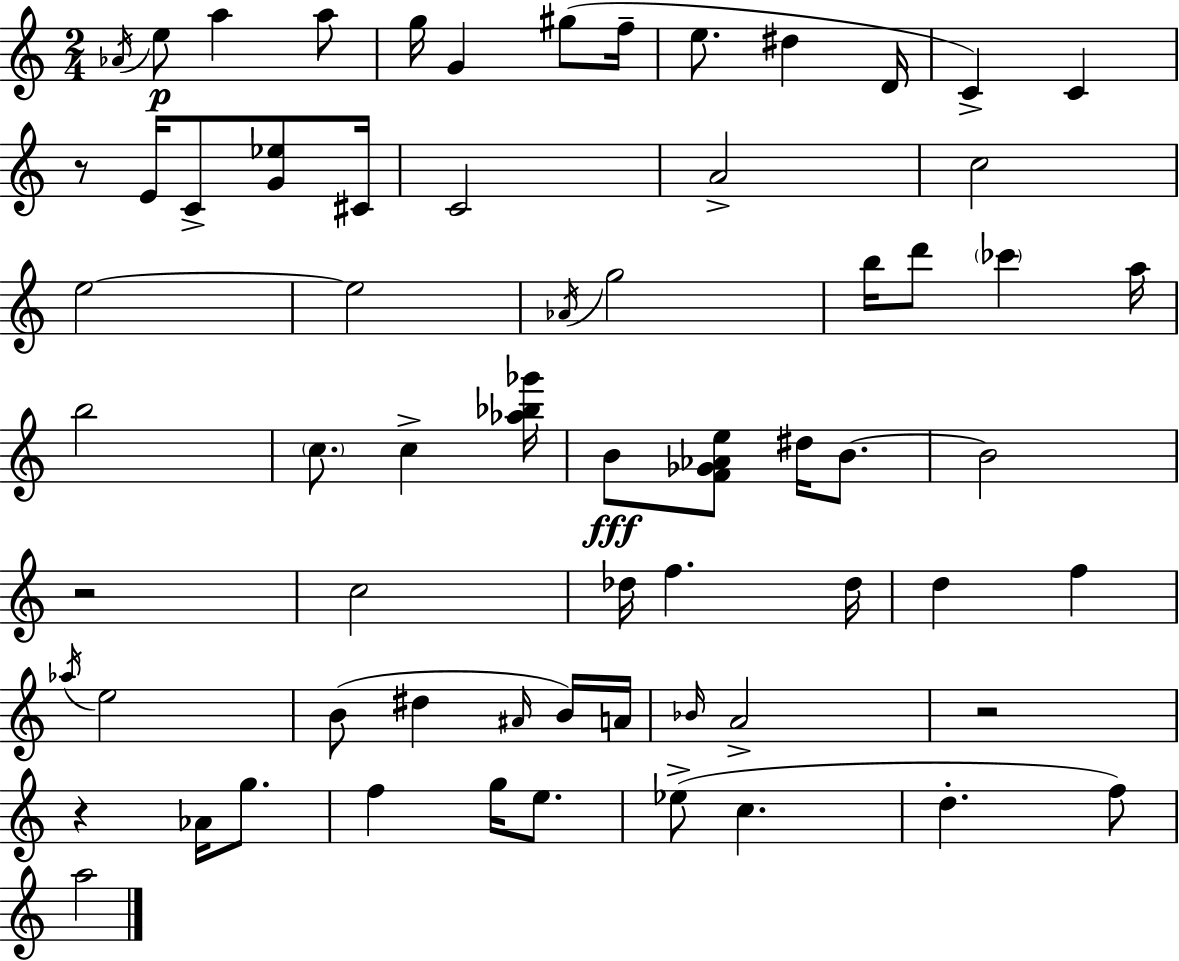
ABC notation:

X:1
T:
M:2/4
L:1/8
K:Am
{/_A/2} !p!e =a2 =a | g/2 G2 (^g !tenuto!f/2 | e3/2 ^d2 =D/2 | !accent!C2) C2 |
z E/2 !accent!C [G_e] ^C/2 | C4 | !accent!A4 | c4 |
e4- | e4 | {/_A/2} g4 | b/2 d' _c'2 a/2 |
b4 | c3/2 !accent!c2 [_a_b_g']/2 | !fff!B [F_G_Ae] ^d/2 B3/2- | B4 |
z4 | c4 | _d/2 f3 _d/2 | d2 f2 |
{/_a/2} e4 | (B ^d2 {^A/2} B/2) =A/2 | {_B/2} !accent!A4 | z4 |
z2 _A/2 g3/2 | f2 g/2 e3/2 | (!accent!_e c3 | .d3 f) |
a4 |]